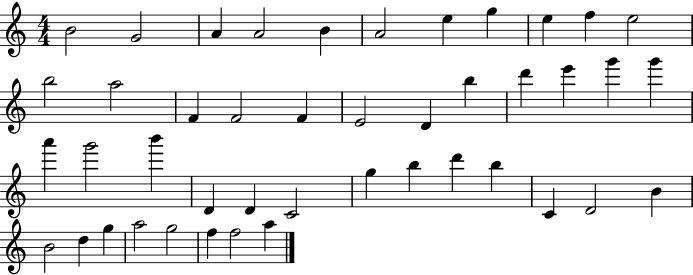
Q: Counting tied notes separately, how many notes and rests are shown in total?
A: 44